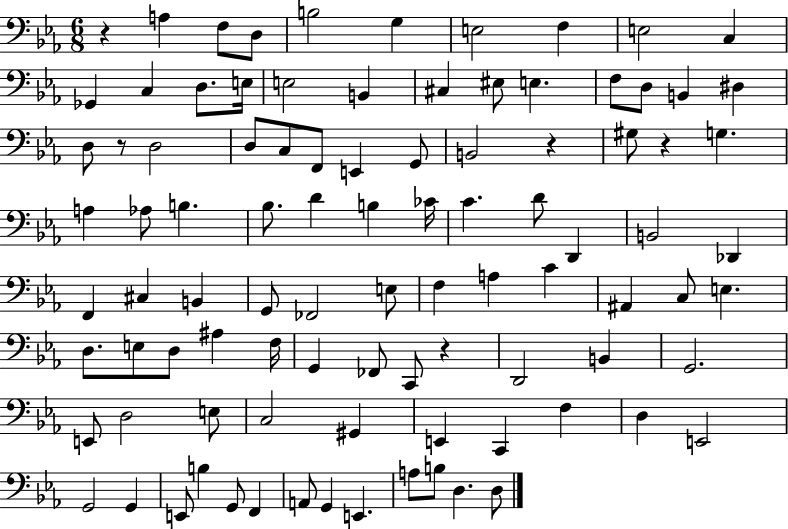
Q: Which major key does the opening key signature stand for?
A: Eb major